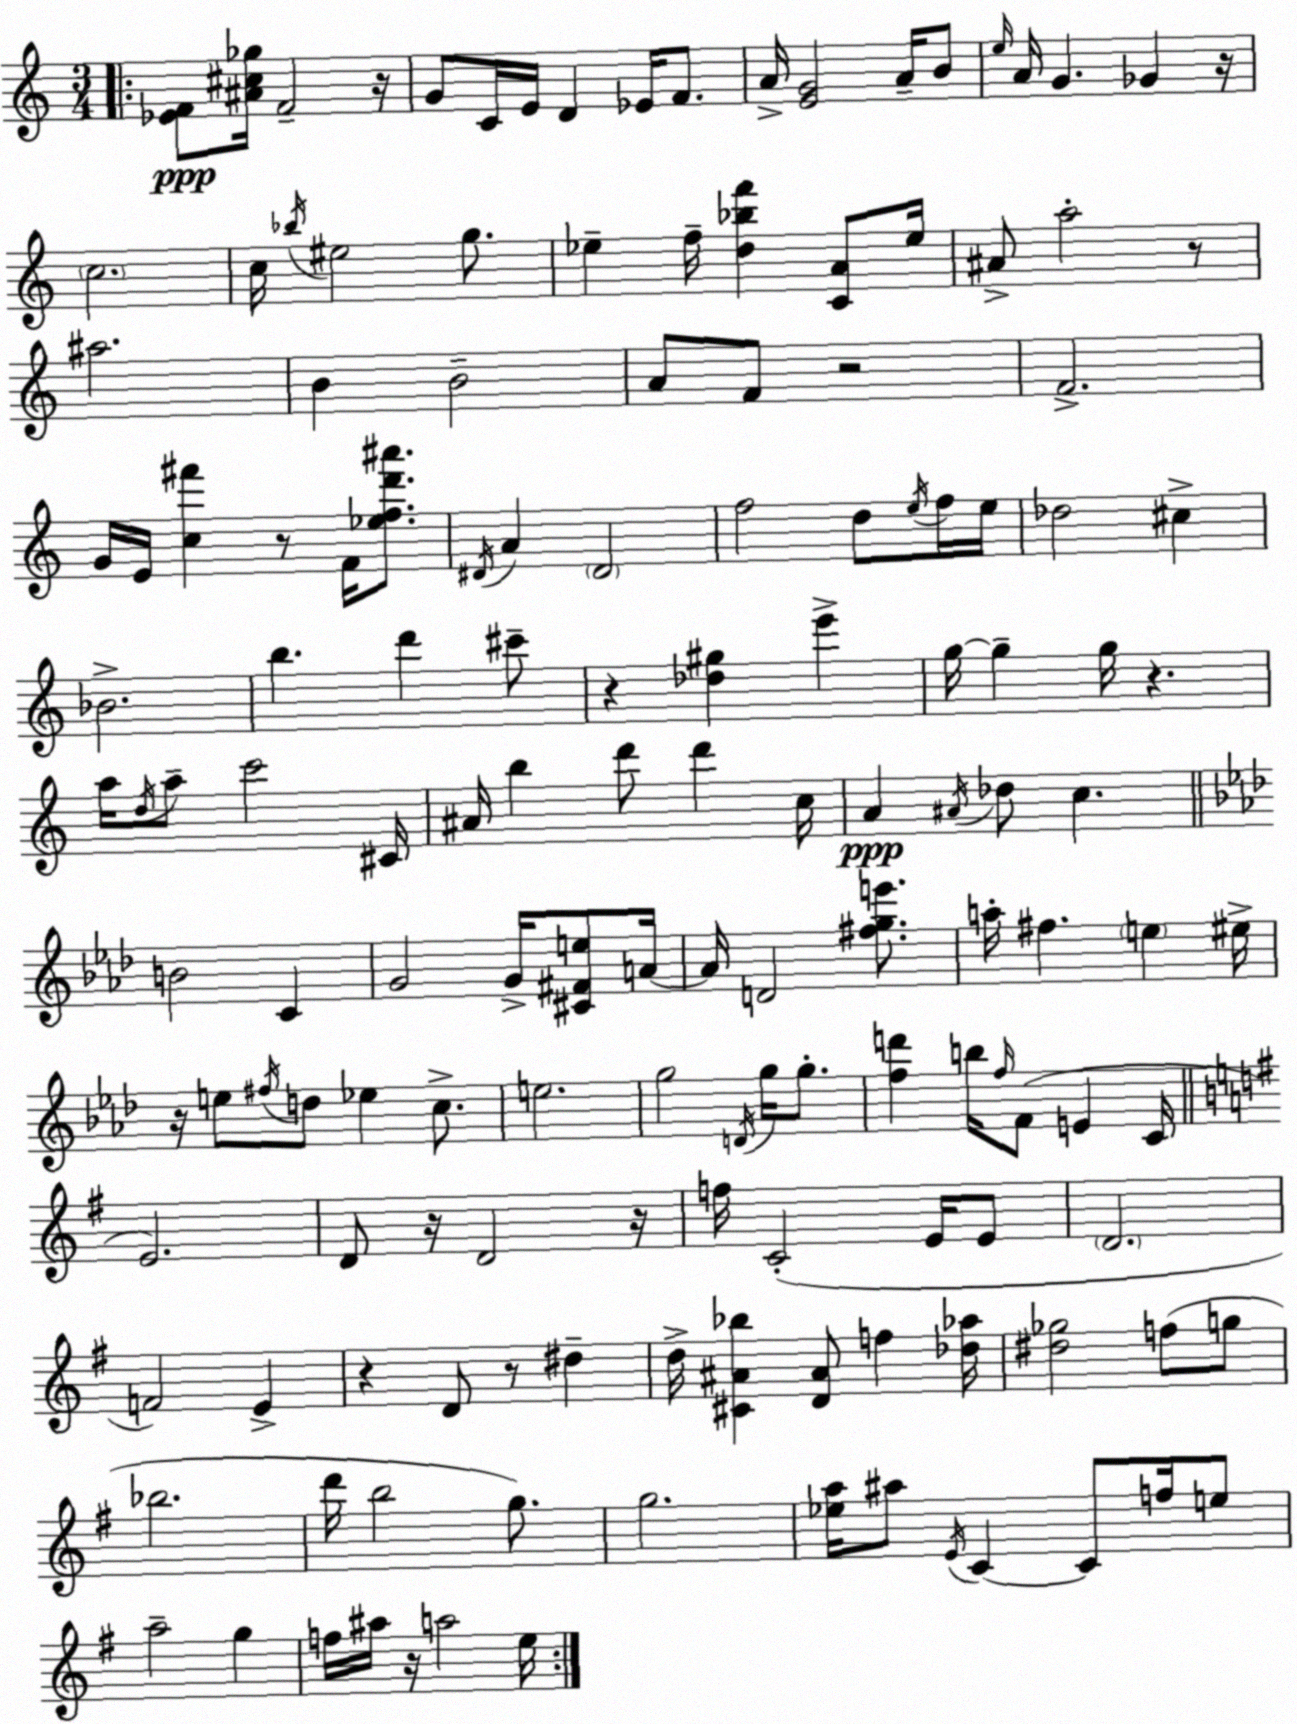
X:1
T:
M:3/4
L:1/8
K:Am
|: !ppp![_EF] [^A^c_g]/2 !tenuto!F4 z/2 | G C/2 E/2 D2 _E/2 F3/2 | !accent!A/2 [EG]4 !tenuto!A/2 B | {e/2} A/2 G3 _G2 z/2 |
c6 | c/2 {/_b/2} ^e4 g3/2 | !tenuto!_e2 !tenuto!f/2 [d_bf']2 [CA] _e/2 | !accent!^A .=a4 z |
^a6 | B2 !tenuto!B4 | A F z4 | !accent!F6 |
G/2 E/2 [c^f']2 z =F/2 [_e=fd'^a']3/2 | {/^D/2} A2 ^D4 | f4 d {/e/2} f/2 e/2 | _d4 !accent!^c2 |
!accent!_B6 | b3 d'2 !tenuto!^c' | z2 [_d^g]2 !accent!e'2 | g/2- !tenuto!g2 g/2 z3 |
a/2 {/d/2} !tenuto!a c'4 ^C/2 | ^A/2 b2 d' d'2 c/2 | !ppp!A2 {/^A/2} _d c3 ||
K:Fm
=B4 C2 | G4 !accent!G/2 [^C^F=e] =A/2- | =A/2 =D4 [^fg=e']3/2 | .=a/2 ^f3 =e2 !accent!^e/2 |
z/2 =e {/^f/2} =d _e2 !accent!c3/2 | =e6 | g4 {/=D/2} g/2 .g3/2 | [f=d']2 =b/2 {f/2} (F =E2 C/2 ||
K:Em
E6) | D z/2 D4 z/2 | =f/2 (.C4 E/2 E | D6 |
=F4) !accent!E2 | z2 D z !tenuto!^d2 | !accent!d/2 [^C^A_b]2 [D^A] =f2 [_d_a]/2 | [^d_g]4 (=f =g |
_b6 | d'/2 b4 g3/2) | g6 | [_ea]/2 ^a {/=E/2} C2- C =f/2 =e |
!tenuto!a4 g2 | =f/2 ^a/2 z/2 =a4 e/2 :|